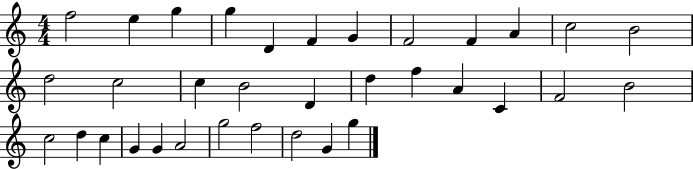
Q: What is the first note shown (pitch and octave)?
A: F5